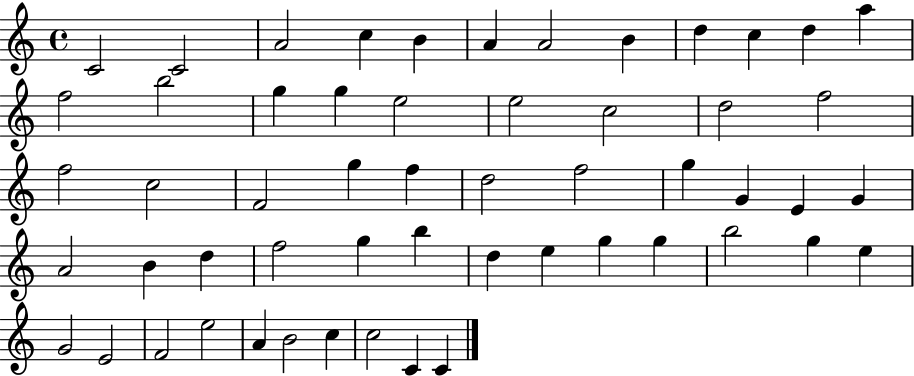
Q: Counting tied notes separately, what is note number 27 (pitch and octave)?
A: D5